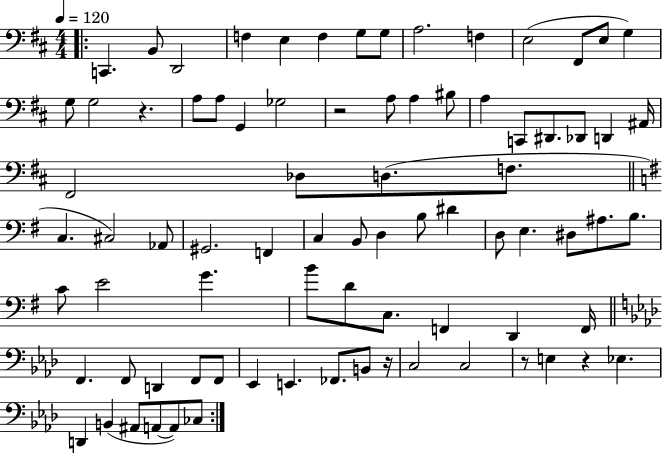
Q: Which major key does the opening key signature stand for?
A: D major